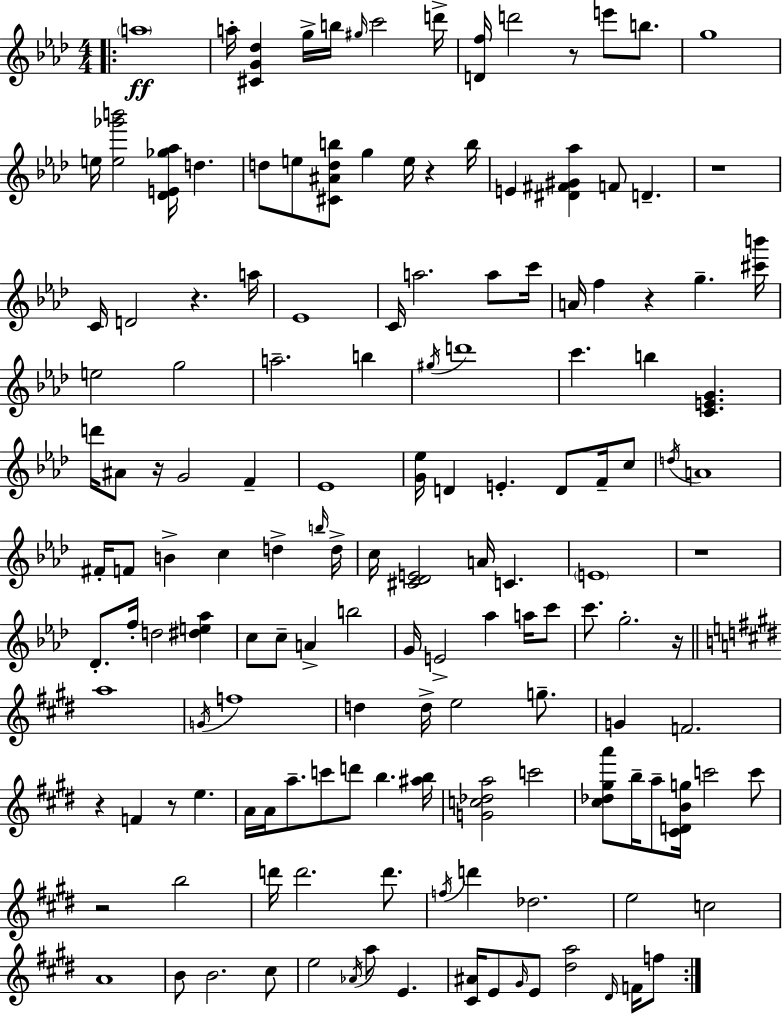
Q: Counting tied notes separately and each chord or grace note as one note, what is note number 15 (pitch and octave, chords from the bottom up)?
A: [E5,Gb6,B6]